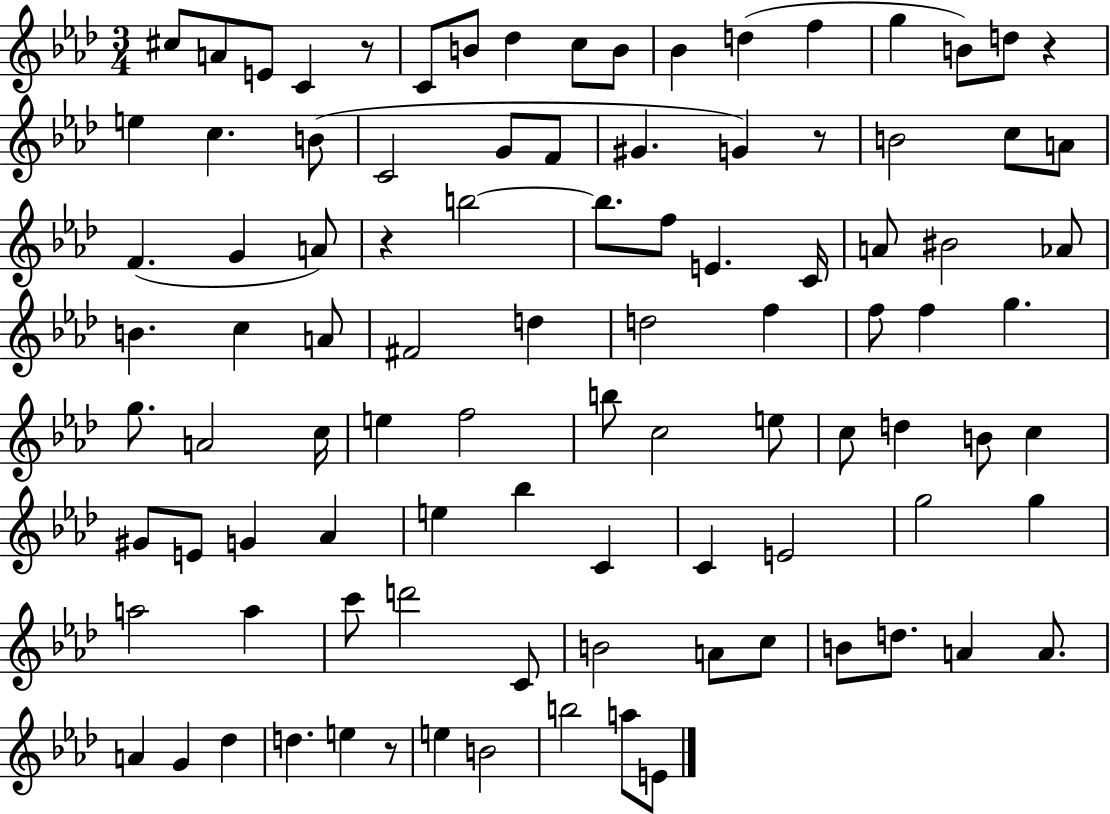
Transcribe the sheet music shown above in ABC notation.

X:1
T:
M:3/4
L:1/8
K:Ab
^c =A =E =C2 z | C =B d2 c =B | B2 (=d2 f2 | g2 =B) =d z2 |
=e2 c3 (=B | C4 G F | ^G3 =G2) z | =B4 c =A |
(F3 G2 =A) | z2 =b4- | =b3/2 f =E3 C/2 | =A ^B4 _A |
=B3 c2 =A | ^F4 =d2 | =d4 f2 | f f2 g3 |
g3/2 =A4 c/2 | =e2 f4 | =b c4 =e | c =d2 =B c2 |
^G =E =G2 A2 | =e2 b2 C2 | C2 =E4 | g4 g2 |
=a4 =a2 | c' =d'4 C | =B4 =A c | =B =d3/2 =A2 =A3/2 |
=A2 G2 d2 | =d3 =e2 z | =e2 =B4 | =b4 =a =E |]